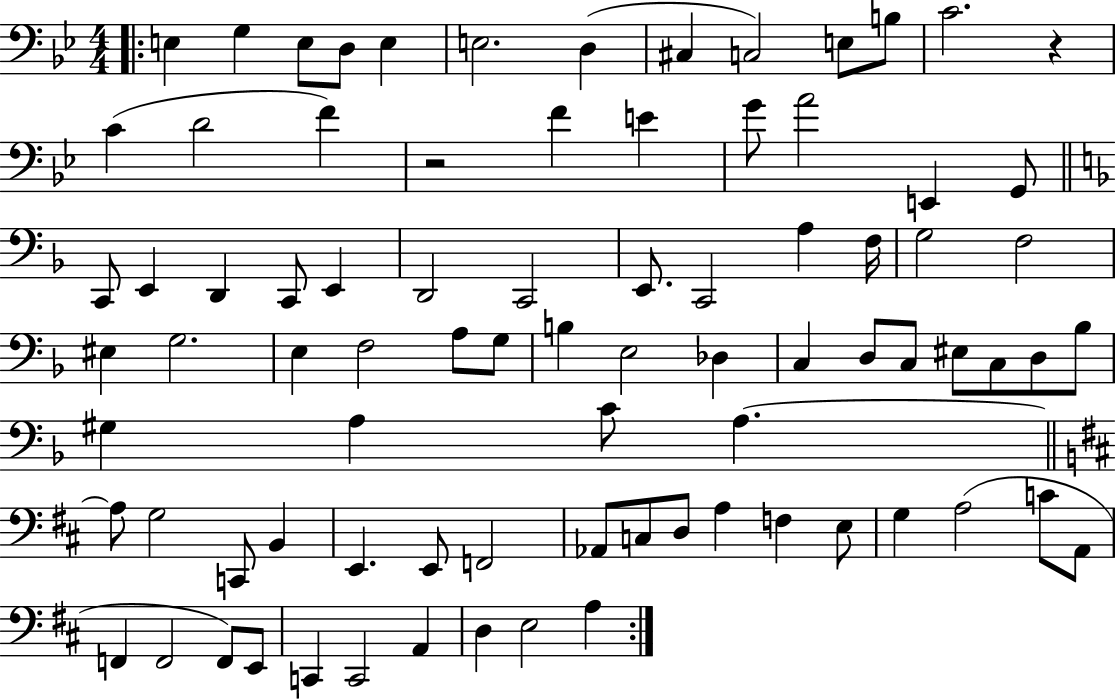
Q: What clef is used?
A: bass